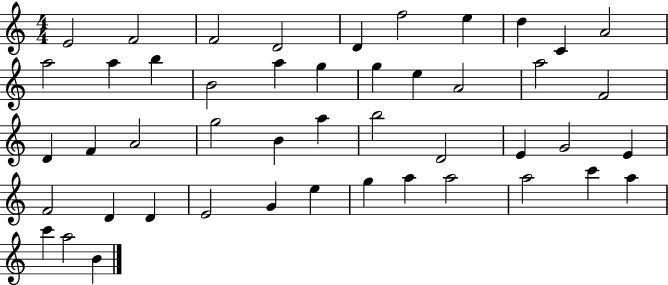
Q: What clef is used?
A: treble